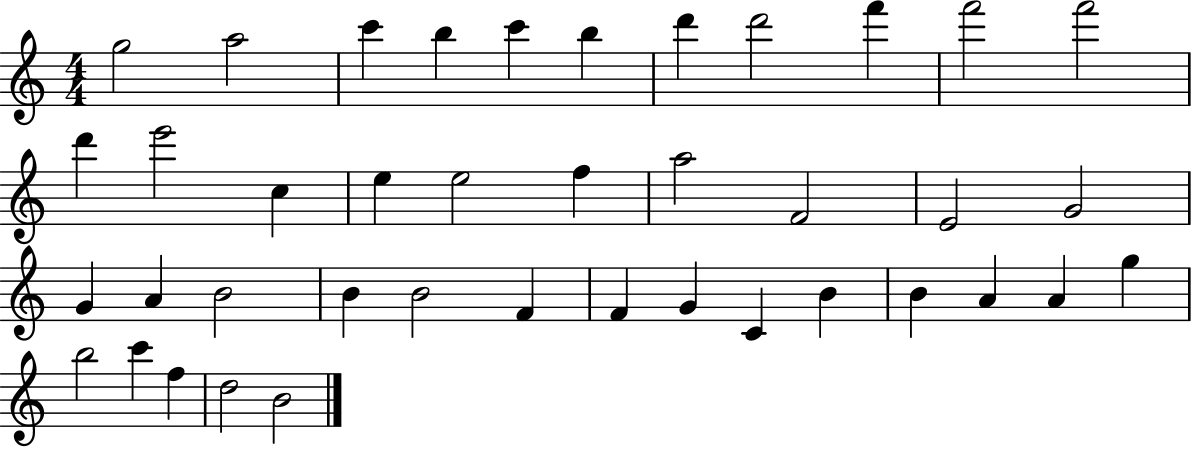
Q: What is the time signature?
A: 4/4